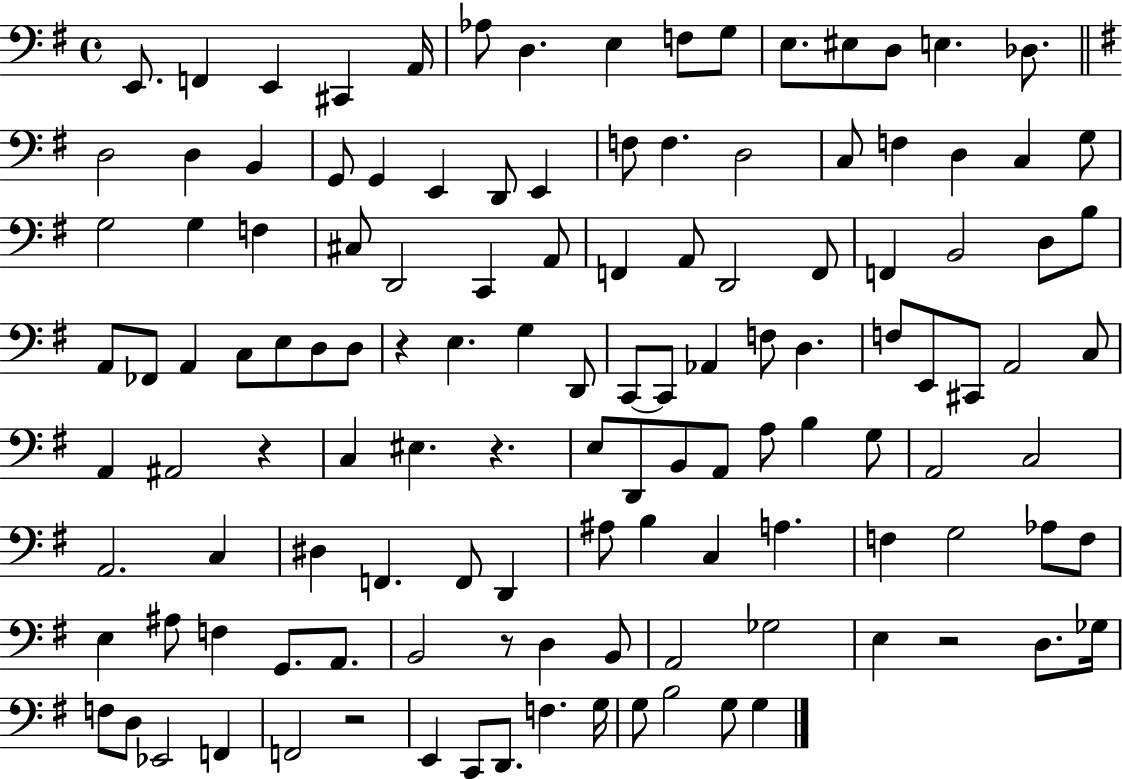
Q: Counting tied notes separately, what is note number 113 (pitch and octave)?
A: C2